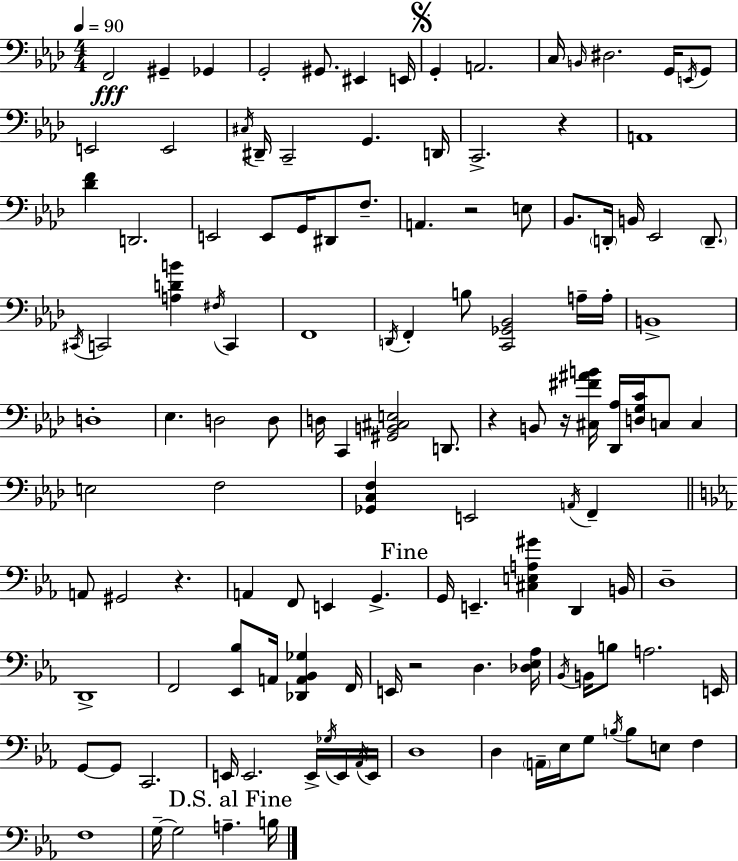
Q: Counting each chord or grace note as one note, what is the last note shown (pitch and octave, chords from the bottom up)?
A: B3